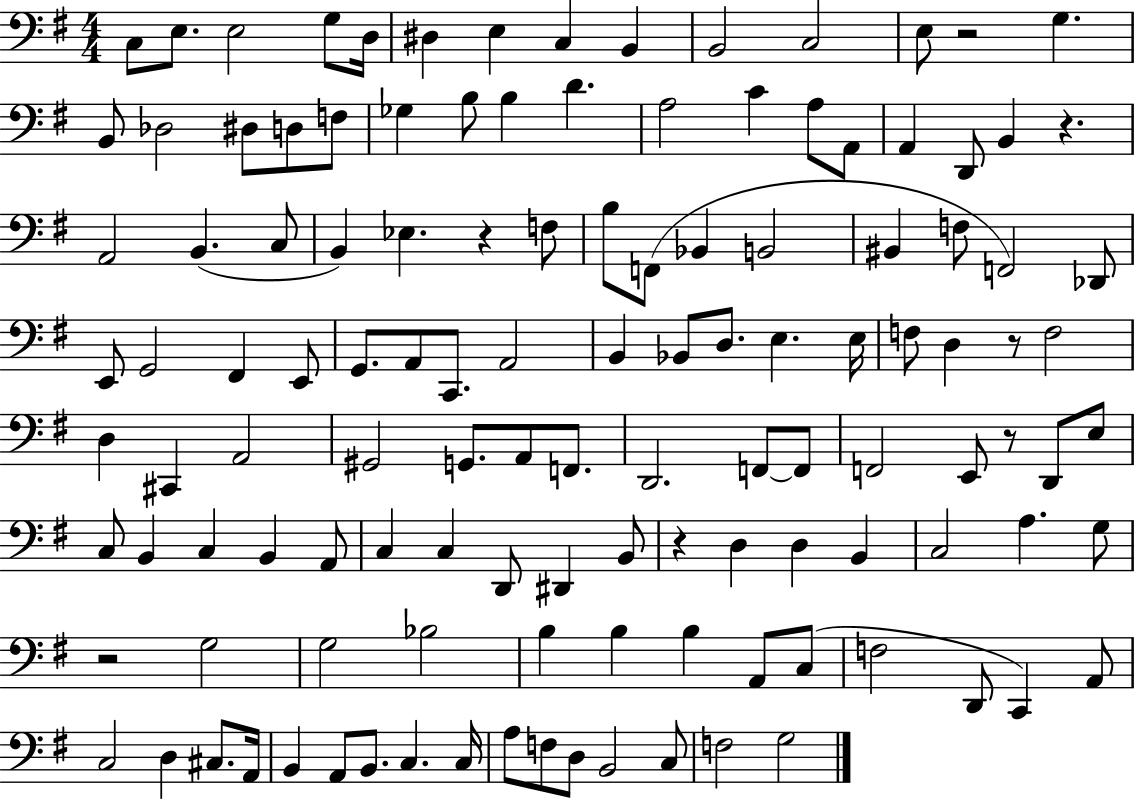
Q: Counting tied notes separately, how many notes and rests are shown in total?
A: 124